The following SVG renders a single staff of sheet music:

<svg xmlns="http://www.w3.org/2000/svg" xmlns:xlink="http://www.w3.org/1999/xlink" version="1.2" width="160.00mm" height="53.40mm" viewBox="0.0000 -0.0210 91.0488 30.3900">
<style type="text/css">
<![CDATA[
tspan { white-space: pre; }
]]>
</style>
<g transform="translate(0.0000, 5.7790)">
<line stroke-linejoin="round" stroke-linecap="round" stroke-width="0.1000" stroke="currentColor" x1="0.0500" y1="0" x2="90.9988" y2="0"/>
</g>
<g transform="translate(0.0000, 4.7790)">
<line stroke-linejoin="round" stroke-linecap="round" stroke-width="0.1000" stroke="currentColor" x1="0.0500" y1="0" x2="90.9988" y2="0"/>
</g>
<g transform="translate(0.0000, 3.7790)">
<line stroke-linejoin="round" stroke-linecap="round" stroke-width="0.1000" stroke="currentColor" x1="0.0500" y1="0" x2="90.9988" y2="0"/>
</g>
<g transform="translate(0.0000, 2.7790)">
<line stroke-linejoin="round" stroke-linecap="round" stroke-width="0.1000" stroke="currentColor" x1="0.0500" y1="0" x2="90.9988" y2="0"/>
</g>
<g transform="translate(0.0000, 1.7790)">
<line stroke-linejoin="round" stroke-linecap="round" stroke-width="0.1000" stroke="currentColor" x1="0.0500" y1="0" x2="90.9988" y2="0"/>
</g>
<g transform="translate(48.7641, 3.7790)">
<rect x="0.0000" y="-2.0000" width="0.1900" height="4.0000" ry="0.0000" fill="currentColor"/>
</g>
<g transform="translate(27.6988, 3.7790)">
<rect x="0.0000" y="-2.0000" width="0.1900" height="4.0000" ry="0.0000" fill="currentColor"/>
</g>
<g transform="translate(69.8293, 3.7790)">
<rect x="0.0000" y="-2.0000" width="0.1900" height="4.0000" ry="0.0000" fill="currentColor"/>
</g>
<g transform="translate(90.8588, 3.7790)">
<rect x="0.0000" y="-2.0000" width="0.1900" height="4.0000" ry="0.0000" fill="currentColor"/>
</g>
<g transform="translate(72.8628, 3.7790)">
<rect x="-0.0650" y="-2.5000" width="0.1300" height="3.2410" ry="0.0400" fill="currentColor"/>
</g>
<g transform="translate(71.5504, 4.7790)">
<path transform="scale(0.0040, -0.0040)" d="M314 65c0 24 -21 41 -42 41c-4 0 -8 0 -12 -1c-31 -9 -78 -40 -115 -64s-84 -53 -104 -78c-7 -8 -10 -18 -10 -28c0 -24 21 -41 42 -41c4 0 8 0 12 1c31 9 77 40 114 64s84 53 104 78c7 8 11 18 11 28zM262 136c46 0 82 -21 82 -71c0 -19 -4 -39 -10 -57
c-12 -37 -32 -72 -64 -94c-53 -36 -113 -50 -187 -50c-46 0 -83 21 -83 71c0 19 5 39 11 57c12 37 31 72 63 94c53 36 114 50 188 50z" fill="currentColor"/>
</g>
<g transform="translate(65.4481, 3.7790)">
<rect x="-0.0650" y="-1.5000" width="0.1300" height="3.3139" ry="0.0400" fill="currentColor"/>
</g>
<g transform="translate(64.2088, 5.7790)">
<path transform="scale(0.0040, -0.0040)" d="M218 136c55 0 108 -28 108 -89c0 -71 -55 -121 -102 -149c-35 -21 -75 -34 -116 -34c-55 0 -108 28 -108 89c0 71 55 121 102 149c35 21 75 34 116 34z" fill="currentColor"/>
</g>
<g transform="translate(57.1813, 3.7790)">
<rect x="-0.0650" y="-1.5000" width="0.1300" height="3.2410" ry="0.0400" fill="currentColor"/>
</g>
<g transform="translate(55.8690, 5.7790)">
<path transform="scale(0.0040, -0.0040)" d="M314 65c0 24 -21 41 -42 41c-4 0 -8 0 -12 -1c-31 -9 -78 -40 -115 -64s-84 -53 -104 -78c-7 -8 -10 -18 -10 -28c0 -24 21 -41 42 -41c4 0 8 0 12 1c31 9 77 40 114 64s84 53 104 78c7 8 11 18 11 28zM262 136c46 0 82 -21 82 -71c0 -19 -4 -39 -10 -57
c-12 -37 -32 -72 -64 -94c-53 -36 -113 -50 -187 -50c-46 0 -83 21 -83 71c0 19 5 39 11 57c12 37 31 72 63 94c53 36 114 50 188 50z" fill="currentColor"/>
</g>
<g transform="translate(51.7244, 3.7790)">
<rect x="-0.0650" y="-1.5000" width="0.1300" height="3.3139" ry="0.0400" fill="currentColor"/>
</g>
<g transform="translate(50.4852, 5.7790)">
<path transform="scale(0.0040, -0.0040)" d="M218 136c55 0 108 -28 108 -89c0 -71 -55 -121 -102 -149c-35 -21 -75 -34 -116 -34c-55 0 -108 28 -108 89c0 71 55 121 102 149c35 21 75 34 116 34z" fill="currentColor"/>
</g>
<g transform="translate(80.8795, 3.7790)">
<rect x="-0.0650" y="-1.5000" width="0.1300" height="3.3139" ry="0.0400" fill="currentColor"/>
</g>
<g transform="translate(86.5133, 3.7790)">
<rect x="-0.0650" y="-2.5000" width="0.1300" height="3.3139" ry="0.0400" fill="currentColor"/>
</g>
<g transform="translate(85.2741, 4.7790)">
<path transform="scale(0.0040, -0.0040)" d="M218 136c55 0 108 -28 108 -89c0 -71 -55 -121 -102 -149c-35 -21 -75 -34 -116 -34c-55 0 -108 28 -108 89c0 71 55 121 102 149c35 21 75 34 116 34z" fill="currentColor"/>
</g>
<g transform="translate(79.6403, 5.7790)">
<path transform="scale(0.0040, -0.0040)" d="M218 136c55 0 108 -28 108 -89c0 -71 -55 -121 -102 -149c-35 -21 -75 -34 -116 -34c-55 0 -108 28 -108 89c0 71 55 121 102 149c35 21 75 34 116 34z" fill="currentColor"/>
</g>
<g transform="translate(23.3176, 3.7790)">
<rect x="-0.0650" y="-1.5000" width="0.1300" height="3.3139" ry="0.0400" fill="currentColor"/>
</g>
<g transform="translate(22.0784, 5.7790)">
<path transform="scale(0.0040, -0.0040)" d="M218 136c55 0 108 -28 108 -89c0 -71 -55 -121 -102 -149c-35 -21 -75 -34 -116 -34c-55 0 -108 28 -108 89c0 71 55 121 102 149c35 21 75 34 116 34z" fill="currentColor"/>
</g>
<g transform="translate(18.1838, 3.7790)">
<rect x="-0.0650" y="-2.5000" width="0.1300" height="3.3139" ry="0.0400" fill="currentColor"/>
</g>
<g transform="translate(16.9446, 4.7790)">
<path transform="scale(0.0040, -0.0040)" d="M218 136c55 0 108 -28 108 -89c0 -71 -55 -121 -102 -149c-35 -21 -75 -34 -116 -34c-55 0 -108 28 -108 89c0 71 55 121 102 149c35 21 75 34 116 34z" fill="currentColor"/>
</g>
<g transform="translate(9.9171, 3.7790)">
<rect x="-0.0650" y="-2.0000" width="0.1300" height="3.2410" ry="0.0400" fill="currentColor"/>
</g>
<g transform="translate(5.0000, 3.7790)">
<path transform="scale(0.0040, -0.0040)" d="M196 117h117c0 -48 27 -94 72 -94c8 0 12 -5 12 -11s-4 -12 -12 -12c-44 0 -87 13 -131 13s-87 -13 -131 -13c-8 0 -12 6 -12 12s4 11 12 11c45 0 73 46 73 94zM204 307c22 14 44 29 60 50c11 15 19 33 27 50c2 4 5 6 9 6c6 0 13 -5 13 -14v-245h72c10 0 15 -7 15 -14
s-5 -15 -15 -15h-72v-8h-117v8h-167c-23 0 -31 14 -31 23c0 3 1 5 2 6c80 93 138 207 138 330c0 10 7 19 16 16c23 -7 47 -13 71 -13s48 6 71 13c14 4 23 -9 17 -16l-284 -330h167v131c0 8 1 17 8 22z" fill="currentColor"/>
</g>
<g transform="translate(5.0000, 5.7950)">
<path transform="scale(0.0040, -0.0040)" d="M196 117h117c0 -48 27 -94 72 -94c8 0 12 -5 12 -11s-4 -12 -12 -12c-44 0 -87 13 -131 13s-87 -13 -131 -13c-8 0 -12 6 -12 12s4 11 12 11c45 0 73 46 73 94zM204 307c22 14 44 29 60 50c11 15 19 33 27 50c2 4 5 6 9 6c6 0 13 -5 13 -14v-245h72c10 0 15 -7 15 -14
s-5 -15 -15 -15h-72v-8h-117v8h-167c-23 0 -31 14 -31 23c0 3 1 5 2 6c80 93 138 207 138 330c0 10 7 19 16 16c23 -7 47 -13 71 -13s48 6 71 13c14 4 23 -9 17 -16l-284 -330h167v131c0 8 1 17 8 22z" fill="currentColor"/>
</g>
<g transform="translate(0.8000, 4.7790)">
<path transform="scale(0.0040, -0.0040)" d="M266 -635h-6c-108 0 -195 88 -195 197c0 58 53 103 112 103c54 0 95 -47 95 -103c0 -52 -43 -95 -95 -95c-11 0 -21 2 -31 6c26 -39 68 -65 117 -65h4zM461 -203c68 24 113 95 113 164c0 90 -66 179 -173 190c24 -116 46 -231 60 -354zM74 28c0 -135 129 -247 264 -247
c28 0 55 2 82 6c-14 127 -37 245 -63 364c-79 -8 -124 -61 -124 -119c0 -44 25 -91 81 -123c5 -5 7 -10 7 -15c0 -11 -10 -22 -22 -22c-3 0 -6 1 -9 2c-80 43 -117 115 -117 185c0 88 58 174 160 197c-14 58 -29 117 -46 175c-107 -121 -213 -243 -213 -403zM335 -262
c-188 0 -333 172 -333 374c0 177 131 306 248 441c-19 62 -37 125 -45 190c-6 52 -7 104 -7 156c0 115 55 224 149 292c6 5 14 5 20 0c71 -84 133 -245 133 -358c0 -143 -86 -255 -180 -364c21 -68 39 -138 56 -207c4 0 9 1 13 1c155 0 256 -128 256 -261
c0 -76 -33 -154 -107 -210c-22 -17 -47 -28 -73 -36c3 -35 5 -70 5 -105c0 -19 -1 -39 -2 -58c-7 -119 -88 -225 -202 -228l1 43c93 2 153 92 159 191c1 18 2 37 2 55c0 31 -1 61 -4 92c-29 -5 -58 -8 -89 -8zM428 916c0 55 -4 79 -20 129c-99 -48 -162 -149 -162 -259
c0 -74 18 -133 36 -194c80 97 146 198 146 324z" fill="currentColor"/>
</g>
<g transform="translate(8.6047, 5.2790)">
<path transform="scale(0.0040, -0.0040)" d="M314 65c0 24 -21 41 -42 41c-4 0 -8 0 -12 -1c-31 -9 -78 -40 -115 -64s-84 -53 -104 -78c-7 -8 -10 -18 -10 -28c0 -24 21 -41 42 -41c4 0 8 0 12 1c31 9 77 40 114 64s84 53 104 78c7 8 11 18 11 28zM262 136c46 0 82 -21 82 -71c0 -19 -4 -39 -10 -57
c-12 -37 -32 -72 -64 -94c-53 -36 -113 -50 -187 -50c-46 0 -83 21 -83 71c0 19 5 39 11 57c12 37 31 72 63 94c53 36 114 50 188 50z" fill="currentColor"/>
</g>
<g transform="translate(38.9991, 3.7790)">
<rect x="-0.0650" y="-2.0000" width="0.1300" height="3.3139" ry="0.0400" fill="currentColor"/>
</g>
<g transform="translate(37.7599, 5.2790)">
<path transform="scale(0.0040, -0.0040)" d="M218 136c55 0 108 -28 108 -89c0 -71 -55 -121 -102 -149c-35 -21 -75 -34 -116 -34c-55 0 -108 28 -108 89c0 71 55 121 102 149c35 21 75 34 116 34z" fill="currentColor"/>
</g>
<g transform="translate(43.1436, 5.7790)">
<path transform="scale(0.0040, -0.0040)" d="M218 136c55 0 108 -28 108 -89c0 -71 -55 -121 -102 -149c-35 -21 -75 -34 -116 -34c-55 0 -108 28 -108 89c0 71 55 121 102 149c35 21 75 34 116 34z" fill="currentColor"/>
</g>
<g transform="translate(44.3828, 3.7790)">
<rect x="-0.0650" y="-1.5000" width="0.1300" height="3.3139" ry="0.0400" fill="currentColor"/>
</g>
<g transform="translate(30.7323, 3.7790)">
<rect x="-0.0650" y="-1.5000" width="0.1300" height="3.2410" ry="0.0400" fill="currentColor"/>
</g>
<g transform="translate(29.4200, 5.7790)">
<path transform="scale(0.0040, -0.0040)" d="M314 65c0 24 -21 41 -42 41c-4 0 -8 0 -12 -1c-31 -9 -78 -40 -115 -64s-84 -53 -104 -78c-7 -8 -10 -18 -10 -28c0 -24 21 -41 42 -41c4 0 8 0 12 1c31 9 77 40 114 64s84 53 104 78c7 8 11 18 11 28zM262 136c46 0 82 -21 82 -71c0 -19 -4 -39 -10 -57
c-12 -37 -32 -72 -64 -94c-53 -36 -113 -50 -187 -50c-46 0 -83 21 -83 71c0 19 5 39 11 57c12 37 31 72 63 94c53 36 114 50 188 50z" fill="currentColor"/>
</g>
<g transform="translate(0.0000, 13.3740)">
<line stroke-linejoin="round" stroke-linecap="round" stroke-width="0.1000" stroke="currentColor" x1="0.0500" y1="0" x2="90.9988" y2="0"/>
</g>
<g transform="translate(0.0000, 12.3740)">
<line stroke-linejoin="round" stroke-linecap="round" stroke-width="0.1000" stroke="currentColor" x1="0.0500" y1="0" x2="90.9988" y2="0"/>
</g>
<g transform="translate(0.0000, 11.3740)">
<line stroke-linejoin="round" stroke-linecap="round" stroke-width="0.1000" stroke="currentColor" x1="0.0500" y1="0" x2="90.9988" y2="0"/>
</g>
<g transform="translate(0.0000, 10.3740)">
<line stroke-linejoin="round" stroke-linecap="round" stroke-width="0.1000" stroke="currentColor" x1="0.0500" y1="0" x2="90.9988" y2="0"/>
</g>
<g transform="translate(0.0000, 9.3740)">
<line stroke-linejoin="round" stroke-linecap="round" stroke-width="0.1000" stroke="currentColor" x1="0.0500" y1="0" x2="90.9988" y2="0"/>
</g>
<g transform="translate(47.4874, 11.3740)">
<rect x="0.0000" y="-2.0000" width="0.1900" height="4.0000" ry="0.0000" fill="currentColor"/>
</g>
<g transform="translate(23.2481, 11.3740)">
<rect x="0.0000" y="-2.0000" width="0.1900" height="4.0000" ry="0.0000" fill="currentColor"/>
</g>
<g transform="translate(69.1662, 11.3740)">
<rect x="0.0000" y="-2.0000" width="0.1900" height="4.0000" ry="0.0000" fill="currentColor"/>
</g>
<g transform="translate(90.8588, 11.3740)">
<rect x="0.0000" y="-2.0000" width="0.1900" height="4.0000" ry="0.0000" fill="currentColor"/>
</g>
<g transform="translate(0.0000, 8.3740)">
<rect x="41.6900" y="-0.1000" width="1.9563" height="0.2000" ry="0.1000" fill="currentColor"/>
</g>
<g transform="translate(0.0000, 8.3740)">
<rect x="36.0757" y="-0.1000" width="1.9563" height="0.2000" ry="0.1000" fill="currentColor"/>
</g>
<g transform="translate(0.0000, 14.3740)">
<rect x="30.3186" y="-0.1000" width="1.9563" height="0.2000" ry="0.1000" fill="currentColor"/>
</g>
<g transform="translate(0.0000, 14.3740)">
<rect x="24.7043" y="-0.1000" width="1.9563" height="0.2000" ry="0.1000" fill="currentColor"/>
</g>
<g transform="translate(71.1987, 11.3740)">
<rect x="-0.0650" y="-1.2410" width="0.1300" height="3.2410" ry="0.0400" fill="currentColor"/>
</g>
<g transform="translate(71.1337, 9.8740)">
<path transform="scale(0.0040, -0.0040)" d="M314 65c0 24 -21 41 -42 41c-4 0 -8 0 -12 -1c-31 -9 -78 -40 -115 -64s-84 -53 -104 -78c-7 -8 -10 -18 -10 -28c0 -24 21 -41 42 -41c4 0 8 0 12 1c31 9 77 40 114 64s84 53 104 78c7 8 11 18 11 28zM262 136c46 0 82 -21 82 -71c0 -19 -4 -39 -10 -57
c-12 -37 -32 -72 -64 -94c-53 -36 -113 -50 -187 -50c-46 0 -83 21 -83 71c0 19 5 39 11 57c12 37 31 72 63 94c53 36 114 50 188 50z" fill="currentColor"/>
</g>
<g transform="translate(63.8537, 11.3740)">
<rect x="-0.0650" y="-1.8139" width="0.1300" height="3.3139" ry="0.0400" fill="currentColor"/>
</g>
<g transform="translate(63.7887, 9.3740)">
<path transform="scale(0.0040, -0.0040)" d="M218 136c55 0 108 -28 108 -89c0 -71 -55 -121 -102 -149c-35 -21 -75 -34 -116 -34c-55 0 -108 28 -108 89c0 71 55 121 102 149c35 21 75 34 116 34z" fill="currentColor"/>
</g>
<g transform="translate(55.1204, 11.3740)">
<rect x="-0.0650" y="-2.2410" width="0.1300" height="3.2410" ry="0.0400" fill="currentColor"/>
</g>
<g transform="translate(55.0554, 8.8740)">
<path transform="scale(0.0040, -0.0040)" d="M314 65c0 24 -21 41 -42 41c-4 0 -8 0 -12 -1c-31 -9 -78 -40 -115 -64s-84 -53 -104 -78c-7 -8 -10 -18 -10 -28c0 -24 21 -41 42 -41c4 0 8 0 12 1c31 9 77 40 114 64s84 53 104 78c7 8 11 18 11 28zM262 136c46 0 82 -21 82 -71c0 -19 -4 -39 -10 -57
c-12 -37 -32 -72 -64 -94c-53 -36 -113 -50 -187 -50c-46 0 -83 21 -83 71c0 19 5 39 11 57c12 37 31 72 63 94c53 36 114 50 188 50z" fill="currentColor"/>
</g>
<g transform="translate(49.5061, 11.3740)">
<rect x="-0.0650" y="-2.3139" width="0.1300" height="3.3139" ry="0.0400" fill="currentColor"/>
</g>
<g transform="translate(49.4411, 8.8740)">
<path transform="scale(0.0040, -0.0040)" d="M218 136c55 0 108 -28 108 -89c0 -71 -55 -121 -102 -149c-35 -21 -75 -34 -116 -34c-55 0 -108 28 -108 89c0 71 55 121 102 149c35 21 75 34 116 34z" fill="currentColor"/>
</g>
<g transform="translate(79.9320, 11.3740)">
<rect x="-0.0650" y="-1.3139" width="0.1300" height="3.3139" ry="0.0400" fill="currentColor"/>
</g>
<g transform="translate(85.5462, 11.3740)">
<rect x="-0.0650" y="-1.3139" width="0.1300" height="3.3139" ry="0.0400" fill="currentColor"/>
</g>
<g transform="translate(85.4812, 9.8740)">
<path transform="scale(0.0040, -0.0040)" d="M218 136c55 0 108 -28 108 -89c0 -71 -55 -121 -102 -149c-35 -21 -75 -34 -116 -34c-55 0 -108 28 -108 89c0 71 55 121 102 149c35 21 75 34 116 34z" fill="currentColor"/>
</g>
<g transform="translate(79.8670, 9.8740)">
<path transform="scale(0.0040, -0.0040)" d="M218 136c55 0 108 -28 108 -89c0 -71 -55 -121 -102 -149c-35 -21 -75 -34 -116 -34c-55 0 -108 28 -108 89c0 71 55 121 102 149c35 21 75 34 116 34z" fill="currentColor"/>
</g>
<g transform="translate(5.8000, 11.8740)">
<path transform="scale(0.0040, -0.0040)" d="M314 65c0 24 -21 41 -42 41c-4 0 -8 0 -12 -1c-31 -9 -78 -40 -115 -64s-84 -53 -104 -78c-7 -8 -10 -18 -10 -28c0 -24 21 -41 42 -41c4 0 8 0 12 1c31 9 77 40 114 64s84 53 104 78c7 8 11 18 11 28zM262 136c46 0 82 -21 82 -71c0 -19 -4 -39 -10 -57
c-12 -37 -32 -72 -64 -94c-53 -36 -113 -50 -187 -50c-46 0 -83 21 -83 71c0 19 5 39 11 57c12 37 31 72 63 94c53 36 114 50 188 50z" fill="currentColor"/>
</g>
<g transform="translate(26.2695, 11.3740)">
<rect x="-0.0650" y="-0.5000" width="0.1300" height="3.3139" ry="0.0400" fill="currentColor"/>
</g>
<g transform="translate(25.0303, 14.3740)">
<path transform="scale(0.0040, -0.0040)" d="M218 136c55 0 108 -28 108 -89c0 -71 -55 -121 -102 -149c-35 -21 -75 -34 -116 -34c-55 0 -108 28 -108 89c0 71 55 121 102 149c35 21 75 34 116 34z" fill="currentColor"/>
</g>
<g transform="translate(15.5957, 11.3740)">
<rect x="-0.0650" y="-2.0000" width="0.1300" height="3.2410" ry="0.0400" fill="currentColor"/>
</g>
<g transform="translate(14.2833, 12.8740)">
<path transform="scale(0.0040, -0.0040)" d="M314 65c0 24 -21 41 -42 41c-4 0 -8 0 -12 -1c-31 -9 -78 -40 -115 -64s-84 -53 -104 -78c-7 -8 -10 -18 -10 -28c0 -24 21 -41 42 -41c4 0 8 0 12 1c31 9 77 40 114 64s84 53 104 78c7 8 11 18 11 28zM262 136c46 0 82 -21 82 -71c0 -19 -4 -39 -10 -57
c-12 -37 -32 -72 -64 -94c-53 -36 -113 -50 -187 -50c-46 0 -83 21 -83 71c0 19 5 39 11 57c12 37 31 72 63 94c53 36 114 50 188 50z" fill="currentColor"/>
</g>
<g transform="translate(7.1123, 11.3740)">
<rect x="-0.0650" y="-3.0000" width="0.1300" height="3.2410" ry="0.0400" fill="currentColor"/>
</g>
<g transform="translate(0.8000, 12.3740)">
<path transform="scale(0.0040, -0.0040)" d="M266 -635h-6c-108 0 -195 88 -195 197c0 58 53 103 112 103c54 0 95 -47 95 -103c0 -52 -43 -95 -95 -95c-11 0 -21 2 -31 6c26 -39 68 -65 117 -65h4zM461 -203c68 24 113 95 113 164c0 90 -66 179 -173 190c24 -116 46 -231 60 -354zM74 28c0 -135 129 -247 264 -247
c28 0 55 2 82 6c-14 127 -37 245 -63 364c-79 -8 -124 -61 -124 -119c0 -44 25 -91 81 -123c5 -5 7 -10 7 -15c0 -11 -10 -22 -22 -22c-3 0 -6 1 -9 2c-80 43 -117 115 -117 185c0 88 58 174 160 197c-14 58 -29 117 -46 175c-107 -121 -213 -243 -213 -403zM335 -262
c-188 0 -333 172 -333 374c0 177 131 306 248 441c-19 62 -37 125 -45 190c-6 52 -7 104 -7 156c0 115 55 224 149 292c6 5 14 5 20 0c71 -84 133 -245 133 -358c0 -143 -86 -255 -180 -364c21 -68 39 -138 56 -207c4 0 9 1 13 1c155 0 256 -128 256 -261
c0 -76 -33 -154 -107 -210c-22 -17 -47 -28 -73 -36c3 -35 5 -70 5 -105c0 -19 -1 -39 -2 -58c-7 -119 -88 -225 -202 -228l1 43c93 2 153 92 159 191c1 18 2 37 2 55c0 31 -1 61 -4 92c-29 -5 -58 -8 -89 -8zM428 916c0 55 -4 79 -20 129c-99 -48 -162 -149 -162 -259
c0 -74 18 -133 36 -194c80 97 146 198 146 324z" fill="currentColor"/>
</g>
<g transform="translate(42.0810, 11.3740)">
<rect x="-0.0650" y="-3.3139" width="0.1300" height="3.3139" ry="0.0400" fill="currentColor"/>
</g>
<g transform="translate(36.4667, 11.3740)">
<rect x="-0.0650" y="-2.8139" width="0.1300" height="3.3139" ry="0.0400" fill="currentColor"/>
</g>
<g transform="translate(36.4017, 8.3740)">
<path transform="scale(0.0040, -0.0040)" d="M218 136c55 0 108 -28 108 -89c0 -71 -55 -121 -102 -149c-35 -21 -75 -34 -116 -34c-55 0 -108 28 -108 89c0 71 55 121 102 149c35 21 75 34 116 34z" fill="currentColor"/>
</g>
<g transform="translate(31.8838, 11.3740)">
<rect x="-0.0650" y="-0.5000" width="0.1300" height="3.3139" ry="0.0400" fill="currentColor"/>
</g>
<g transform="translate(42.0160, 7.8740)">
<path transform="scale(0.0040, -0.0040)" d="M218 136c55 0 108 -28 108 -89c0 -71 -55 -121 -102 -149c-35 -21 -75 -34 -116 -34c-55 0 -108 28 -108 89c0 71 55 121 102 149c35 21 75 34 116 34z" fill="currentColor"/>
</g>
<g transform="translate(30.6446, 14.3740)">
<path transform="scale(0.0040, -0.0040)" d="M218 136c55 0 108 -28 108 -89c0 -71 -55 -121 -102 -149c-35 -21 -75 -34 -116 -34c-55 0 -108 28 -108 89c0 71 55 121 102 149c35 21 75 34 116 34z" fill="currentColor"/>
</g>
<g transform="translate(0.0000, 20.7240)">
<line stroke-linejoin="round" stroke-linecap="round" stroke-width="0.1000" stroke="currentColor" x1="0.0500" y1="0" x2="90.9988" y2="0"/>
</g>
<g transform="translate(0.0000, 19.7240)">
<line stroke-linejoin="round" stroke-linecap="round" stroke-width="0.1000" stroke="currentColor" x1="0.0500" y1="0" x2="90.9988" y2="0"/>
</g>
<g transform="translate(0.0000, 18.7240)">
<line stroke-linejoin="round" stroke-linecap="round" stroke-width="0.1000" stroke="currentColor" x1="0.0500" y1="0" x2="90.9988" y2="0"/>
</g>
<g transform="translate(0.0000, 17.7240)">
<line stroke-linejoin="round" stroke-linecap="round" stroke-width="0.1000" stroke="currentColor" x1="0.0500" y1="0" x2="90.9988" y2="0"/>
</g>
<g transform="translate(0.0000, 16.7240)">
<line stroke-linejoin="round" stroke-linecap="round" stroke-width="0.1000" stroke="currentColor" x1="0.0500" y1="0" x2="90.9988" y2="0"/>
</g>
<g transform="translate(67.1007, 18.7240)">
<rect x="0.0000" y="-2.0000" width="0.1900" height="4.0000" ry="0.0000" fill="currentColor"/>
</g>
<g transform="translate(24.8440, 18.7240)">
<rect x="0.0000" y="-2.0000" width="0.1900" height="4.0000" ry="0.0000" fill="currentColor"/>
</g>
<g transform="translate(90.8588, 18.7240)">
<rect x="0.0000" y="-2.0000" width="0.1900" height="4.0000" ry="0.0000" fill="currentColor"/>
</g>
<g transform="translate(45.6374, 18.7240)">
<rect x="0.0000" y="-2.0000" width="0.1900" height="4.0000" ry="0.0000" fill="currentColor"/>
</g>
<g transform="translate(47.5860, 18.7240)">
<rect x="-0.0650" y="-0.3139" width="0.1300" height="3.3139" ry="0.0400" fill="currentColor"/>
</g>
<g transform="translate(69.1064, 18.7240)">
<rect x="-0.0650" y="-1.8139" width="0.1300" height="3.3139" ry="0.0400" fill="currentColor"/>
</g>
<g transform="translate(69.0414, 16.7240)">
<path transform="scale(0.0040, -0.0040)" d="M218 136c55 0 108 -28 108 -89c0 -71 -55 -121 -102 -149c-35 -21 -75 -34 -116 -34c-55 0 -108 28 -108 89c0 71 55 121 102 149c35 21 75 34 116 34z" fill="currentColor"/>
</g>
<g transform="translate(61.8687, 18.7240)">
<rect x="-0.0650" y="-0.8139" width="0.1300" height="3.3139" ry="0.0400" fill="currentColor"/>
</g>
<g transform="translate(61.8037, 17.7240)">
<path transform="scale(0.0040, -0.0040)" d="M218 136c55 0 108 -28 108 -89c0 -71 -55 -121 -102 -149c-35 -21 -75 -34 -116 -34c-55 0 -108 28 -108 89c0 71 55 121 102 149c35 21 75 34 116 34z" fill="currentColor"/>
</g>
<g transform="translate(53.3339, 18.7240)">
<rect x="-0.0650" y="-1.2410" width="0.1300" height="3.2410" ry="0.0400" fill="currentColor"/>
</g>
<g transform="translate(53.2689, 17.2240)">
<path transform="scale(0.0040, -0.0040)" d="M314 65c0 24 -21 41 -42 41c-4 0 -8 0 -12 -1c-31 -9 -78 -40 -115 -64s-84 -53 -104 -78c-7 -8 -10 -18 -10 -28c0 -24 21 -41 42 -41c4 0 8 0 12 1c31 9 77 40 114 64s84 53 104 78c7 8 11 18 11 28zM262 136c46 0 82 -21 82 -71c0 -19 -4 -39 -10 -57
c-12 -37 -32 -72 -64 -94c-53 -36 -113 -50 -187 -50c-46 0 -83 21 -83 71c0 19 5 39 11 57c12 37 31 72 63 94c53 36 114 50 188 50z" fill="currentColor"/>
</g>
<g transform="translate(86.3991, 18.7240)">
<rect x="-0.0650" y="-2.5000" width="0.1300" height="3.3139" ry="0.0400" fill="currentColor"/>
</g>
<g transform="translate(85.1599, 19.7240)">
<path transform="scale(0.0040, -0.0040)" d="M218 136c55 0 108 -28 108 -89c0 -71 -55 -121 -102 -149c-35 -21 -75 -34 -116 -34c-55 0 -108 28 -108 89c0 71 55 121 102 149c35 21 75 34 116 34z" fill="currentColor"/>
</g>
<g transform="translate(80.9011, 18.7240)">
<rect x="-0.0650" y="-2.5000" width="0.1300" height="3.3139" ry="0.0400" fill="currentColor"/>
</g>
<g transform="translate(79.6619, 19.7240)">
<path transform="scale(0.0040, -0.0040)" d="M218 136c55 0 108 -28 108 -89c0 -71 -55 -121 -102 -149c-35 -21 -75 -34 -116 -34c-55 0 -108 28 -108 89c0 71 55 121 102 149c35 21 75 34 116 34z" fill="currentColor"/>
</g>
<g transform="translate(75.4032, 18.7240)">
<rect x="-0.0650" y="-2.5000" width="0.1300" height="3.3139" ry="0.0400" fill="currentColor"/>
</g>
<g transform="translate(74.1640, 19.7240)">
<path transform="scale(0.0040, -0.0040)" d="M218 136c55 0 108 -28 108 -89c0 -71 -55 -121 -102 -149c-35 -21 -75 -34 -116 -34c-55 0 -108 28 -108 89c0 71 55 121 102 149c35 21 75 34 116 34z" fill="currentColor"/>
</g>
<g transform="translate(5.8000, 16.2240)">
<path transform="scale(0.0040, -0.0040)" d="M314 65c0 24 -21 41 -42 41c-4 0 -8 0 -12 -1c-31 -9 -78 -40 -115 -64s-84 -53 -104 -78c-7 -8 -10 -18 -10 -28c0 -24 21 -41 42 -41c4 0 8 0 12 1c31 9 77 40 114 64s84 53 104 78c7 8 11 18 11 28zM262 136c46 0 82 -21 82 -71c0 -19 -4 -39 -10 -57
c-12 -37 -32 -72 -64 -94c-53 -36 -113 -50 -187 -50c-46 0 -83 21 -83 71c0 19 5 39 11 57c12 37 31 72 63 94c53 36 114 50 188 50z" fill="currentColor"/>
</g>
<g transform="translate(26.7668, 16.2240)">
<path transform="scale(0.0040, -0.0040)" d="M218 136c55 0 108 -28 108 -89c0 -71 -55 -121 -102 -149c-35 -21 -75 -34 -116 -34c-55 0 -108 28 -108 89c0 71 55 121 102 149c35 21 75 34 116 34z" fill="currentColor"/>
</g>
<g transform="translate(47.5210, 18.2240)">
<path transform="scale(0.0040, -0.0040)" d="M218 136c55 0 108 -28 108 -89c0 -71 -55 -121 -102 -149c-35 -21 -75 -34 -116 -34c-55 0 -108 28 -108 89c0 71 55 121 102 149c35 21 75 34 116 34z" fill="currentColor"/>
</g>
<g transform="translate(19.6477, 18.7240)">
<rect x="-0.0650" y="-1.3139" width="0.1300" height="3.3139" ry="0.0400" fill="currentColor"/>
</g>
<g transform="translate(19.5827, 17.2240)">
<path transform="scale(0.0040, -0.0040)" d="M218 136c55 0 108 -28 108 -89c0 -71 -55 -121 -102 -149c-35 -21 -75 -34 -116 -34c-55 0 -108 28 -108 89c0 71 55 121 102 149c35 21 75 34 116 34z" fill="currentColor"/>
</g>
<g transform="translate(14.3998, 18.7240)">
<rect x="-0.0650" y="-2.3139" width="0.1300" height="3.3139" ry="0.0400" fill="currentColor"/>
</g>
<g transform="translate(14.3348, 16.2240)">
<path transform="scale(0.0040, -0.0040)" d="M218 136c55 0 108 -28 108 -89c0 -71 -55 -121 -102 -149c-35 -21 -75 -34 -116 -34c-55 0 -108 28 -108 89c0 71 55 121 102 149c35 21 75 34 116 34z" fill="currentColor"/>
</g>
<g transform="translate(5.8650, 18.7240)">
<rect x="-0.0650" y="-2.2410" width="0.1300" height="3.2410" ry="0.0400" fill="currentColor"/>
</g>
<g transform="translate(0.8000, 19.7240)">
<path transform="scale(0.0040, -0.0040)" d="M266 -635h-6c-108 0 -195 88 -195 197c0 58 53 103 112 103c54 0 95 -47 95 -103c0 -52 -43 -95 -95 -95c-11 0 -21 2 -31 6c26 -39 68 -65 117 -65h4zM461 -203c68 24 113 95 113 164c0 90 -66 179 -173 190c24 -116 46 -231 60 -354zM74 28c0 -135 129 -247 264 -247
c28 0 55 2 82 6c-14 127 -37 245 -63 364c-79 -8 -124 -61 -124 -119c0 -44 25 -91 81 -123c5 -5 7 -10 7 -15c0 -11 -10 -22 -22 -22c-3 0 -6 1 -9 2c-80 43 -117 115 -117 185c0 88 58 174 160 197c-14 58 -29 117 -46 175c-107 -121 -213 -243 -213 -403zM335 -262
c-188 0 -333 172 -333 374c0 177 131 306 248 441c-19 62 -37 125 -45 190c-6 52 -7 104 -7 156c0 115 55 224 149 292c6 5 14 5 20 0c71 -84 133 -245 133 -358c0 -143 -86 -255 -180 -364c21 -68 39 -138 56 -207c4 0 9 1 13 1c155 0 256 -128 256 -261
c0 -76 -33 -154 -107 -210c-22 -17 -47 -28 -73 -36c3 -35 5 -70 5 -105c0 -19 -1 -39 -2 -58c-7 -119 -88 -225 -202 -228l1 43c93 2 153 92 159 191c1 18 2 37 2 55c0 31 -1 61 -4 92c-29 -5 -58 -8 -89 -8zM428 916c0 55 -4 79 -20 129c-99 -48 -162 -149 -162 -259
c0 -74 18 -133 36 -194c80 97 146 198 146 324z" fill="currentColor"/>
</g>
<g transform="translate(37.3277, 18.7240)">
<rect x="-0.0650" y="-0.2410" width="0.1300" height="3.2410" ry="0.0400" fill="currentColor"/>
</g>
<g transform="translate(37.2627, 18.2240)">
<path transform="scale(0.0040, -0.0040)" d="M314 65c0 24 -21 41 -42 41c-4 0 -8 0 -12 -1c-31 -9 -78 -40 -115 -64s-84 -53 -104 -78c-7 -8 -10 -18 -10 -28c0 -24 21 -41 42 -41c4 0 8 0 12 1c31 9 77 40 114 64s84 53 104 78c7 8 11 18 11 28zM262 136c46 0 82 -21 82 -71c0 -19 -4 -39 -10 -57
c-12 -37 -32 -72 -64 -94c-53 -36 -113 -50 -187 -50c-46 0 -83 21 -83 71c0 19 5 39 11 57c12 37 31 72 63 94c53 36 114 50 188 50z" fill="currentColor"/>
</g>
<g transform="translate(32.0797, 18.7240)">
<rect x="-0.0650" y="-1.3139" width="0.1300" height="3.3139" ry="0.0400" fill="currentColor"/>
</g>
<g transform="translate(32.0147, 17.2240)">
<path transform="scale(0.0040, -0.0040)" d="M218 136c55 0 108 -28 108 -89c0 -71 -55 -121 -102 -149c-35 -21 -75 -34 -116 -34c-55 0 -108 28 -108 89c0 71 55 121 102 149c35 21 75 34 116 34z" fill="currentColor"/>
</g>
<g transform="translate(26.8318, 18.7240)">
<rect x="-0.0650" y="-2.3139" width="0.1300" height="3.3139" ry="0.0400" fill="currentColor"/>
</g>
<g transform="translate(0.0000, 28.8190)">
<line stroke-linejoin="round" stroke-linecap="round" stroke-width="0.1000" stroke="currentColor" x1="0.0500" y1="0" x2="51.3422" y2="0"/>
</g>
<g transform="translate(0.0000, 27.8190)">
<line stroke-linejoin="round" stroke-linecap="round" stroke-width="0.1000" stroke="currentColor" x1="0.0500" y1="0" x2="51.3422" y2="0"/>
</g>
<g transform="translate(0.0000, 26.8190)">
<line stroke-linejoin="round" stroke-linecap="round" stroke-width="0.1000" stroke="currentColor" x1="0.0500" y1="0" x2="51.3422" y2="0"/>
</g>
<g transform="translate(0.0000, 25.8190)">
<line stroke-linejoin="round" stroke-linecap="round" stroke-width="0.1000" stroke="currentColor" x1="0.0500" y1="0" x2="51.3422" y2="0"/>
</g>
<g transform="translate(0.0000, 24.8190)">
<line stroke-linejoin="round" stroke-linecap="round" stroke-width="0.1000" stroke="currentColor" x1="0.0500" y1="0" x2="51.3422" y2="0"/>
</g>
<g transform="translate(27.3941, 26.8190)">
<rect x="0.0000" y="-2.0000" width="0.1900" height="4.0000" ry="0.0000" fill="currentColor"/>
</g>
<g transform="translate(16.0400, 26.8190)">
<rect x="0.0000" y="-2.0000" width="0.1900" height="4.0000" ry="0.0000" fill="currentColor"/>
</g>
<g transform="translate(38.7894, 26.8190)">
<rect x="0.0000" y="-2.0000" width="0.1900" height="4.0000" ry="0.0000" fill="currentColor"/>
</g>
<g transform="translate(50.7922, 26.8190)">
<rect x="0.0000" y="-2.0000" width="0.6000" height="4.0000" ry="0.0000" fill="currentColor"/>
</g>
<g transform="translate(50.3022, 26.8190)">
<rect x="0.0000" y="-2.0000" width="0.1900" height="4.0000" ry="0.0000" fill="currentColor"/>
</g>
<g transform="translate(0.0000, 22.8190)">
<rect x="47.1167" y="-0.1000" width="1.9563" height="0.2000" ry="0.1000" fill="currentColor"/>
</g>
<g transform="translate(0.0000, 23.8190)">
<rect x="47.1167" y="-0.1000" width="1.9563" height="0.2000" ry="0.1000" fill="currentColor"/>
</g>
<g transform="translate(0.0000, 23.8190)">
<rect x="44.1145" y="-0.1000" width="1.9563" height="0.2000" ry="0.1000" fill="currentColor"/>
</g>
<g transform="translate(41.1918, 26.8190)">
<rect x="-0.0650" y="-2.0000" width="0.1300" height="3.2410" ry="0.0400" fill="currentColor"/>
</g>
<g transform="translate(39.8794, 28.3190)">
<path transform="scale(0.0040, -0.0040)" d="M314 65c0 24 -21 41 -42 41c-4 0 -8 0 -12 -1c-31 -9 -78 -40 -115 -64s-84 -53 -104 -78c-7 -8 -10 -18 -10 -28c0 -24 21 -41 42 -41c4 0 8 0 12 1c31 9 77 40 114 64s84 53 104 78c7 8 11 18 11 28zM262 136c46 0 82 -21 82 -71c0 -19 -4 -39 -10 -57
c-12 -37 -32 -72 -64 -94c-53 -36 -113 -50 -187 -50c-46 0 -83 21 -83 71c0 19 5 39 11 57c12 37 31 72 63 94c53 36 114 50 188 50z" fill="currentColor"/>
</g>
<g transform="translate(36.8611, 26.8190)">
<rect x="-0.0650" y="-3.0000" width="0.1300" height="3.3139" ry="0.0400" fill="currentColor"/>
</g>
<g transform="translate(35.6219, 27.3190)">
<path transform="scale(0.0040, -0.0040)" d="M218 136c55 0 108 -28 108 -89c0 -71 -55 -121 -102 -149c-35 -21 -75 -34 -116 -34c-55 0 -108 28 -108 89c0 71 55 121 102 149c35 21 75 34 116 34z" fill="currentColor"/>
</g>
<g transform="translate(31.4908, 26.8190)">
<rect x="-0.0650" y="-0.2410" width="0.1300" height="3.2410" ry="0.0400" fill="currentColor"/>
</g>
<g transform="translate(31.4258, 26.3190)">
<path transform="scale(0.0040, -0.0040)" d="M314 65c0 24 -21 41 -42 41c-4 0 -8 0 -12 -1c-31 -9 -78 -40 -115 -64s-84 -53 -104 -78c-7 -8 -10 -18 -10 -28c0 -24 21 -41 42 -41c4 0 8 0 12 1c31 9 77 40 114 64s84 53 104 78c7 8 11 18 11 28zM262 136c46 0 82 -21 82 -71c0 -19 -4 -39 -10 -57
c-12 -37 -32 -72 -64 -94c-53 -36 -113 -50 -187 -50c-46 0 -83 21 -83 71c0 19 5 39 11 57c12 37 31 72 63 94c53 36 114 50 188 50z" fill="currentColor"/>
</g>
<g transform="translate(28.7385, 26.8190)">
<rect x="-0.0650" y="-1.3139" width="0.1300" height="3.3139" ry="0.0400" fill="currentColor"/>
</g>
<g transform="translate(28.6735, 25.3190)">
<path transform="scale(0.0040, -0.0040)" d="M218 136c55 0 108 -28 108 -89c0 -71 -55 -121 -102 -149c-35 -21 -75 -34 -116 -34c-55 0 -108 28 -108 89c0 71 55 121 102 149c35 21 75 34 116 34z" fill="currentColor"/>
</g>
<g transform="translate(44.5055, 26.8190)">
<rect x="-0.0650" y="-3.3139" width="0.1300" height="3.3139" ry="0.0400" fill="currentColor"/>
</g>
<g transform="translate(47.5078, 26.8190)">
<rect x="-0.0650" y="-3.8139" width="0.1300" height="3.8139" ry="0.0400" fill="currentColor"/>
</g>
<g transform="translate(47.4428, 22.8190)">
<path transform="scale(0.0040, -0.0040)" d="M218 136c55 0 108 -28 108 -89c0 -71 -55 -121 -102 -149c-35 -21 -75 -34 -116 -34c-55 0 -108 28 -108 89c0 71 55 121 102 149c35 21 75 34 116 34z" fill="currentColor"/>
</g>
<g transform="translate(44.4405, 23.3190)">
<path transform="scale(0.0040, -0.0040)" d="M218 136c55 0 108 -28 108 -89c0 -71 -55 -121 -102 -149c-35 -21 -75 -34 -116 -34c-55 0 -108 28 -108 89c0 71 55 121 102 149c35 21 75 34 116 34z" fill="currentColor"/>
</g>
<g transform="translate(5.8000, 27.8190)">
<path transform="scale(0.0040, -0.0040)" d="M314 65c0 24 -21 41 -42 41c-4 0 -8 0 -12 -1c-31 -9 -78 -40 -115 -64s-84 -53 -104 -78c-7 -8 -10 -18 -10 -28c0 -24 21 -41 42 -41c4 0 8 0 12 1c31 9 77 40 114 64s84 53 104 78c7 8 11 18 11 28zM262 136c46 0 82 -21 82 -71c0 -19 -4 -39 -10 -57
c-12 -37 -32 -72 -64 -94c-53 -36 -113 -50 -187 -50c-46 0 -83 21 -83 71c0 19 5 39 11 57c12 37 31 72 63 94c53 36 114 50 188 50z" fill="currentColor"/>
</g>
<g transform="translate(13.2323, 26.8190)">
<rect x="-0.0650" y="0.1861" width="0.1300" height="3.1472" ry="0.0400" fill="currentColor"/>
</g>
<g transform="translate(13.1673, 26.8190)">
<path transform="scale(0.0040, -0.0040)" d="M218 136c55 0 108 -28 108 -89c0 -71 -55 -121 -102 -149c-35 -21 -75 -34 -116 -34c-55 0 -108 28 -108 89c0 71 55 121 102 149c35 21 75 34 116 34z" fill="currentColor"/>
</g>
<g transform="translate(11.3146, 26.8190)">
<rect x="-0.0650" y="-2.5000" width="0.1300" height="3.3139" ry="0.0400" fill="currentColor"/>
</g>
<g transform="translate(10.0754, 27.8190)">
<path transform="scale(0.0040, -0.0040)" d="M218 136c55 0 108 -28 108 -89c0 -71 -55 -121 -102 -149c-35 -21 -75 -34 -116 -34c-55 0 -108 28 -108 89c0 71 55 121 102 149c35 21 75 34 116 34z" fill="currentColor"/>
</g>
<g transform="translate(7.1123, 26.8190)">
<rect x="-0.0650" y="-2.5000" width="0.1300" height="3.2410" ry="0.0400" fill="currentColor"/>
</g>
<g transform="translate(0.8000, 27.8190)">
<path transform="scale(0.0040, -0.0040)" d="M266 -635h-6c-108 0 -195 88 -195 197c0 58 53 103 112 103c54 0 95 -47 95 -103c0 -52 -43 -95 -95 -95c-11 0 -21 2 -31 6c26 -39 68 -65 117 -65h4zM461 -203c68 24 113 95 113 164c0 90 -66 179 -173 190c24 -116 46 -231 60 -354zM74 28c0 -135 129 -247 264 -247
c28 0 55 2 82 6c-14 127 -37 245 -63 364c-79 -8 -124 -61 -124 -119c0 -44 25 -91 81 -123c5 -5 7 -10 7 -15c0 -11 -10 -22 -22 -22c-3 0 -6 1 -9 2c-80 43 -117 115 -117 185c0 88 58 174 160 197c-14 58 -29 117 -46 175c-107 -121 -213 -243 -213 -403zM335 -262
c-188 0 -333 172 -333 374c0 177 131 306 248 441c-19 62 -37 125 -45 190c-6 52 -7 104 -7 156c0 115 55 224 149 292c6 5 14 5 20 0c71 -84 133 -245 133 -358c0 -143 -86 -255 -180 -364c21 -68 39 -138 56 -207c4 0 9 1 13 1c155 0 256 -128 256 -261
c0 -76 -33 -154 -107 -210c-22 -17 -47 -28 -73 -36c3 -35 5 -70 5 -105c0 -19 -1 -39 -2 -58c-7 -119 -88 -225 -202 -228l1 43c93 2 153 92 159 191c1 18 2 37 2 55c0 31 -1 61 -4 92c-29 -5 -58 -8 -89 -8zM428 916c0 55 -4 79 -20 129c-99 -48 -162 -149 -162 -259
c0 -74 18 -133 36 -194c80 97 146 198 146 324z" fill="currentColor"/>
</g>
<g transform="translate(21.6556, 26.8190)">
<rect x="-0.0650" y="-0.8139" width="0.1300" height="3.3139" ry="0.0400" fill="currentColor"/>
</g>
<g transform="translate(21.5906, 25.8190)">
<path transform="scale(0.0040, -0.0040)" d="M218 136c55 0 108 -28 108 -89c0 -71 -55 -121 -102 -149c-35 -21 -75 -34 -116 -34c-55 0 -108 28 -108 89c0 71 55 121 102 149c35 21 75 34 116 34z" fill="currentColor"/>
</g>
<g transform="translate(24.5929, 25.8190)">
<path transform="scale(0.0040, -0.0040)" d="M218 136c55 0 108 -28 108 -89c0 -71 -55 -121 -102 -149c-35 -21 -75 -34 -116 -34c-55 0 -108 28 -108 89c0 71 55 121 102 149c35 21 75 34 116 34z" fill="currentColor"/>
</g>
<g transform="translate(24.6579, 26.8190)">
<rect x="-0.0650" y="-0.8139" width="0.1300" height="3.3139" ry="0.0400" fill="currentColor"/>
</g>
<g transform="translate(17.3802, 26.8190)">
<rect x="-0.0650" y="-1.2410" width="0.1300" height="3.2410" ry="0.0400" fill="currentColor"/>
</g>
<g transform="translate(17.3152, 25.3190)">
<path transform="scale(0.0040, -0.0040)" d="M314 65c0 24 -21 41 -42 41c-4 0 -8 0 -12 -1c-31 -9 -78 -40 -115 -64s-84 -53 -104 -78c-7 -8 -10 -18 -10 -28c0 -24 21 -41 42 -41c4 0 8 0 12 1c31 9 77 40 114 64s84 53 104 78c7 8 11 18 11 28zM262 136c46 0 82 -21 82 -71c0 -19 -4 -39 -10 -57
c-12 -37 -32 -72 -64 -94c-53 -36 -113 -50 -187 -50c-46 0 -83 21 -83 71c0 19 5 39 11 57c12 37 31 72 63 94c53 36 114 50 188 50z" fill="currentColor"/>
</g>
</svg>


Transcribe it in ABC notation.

X:1
T:
M:4/4
L:1/8
K:C
F4 G2 E2 | E4 F2 E2 | E2 E4 E2 | G4 E2 G2 |
A4 F4 | C2 C2 a2 b2 | g2 g4 f2 | e4 e2 e2 |
g4 g2 e2 | g2 e2 c4 | c2 e4 d2 | f2 G2 G2 G2 |
G4 G2 B2 | e4 d2 d2 | e2 c4 A2 | F4 b2 c'2 |]